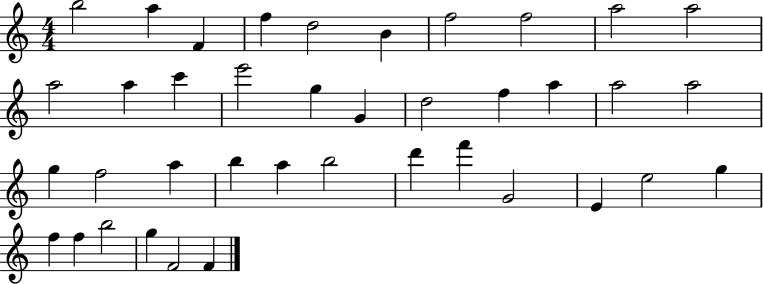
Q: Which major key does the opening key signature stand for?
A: C major